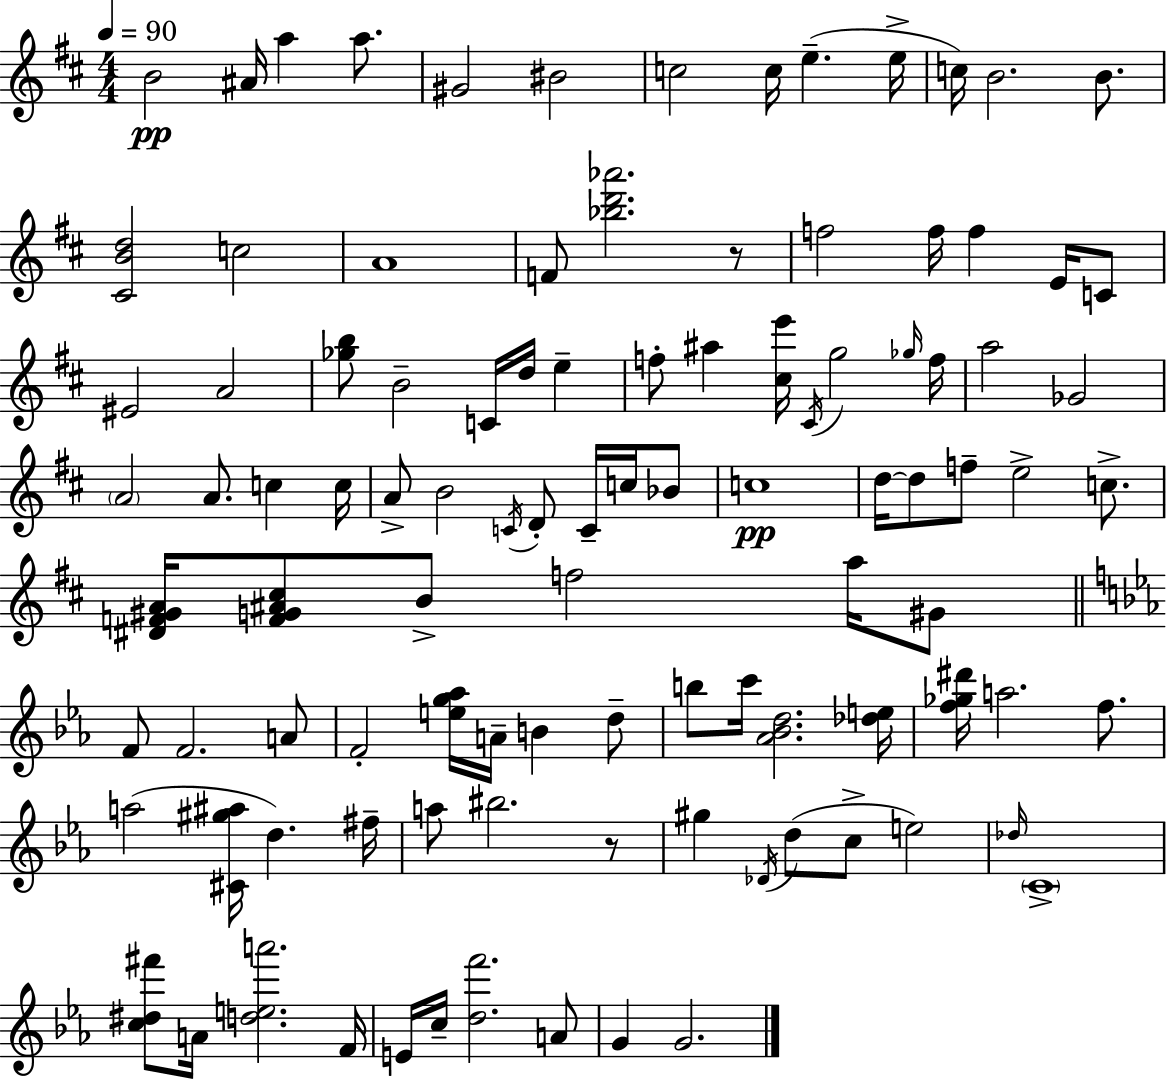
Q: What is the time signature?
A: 4/4